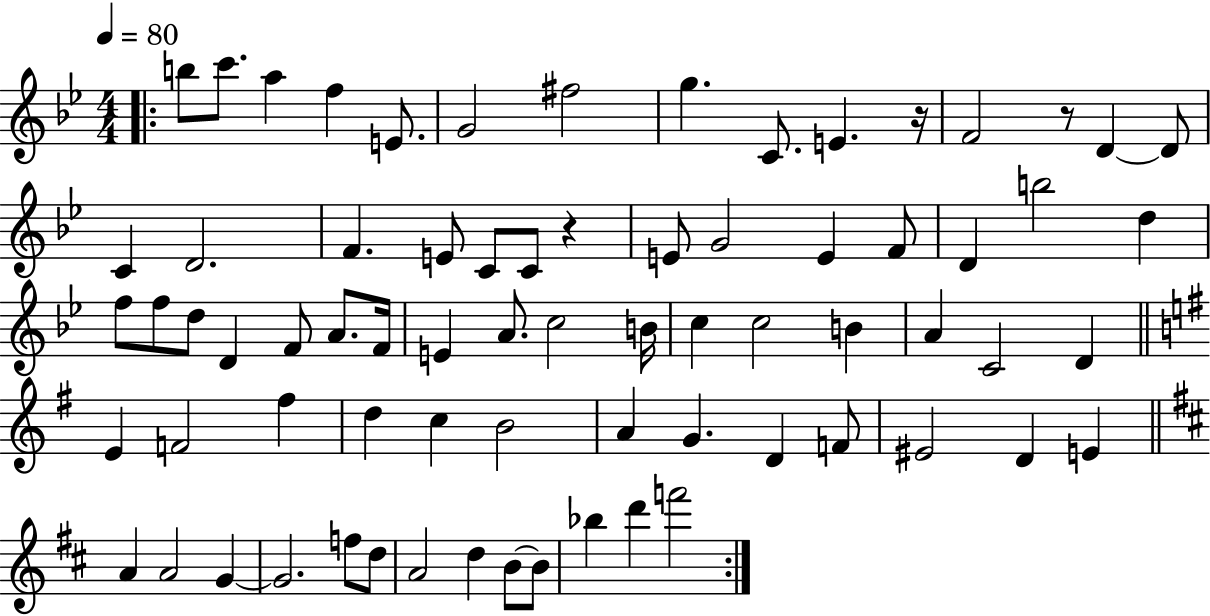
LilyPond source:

{
  \clef treble
  \numericTimeSignature
  \time 4/4
  \key bes \major
  \tempo 4 = 80
  \repeat volta 2 { \bar ".|:" b''8 c'''8. a''4 f''4 e'8. | g'2 fis''2 | g''4. c'8. e'4. r16 | f'2 r8 d'4~ d'8 | \break c'4 d'2. | f'4. e'8 c'8 c'8 r4 | e'8 g'2 e'4 f'8 | d'4 b''2 d''4 | \break f''8 f''8 d''8 d'4 f'8 a'8. f'16 | e'4 a'8. c''2 b'16 | c''4 c''2 b'4 | a'4 c'2 d'4 | \break \bar "||" \break \key g \major e'4 f'2 fis''4 | d''4 c''4 b'2 | a'4 g'4. d'4 f'8 | eis'2 d'4 e'4 | \break \bar "||" \break \key d \major a'4 a'2 g'4~ | g'2. f''8 d''8 | a'2 d''4 b'8~ b'8 | bes''4 d'''4 f'''2 | \break }
}